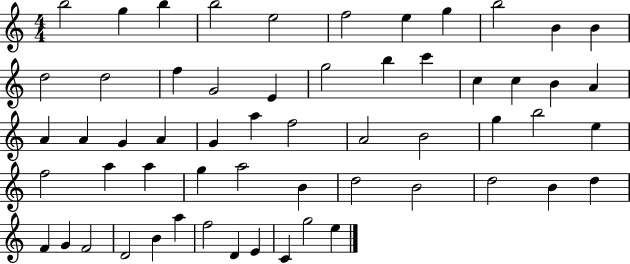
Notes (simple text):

B5/h G5/q B5/q B5/h E5/h F5/h E5/q G5/q B5/h B4/q B4/q D5/h D5/h F5/q G4/h E4/q G5/h B5/q C6/q C5/q C5/q B4/q A4/q A4/q A4/q G4/q A4/q G4/q A5/q F5/h A4/h B4/h G5/q B5/h E5/q F5/h A5/q A5/q G5/q A5/h B4/q D5/h B4/h D5/h B4/q D5/q F4/q G4/q F4/h D4/h B4/q A5/q F5/h D4/q E4/q C4/q G5/h E5/q